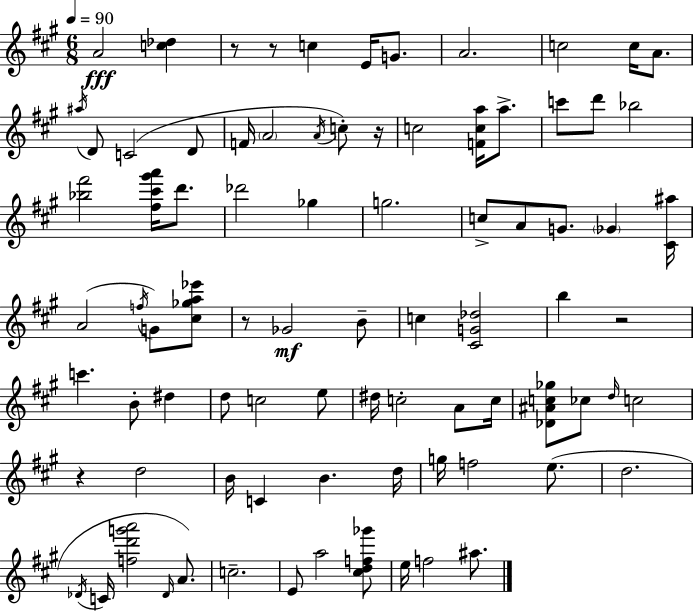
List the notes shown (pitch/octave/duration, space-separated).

A4/h [C5,Db5]/q R/e R/e C5/q E4/s G4/e. A4/h. C5/h C5/s A4/e. {A#5/s} D4/e C4/h D4/e F4/s A4/h {A4/s} C5/e R/s C5/h [F4,C5,A5]/s A5/e. C6/e D6/e Bb5/h [Bb5,F#6]/h [F#5,C#6,G#6,A6]/s D6/e. Db6/h Gb5/q G5/h. C5/e A4/e G4/e. Gb4/q [C#4,A#5]/s A4/h {F5/s} G4/e [C#5,Gb5,A5,Eb6]/e R/e Gb4/h B4/e C5/q [C#4,G4,Db5]/h B5/q R/h C6/q. B4/e D#5/q D5/e C5/h E5/e D#5/s C5/h A4/e C5/s [Db4,A#4,C5,Gb5]/e Cb5/e {D5/s} C5/h R/q D5/h B4/s C4/q B4/q. D5/s G5/s F5/h E5/e. D5/h. {Db4/s} C4/s [F5,D6,G6,A6]/h {Db4/s} A4/e. C5/h. E4/e A5/h [C#5,D5,F5,Gb6]/e E5/s F5/h A#5/e.